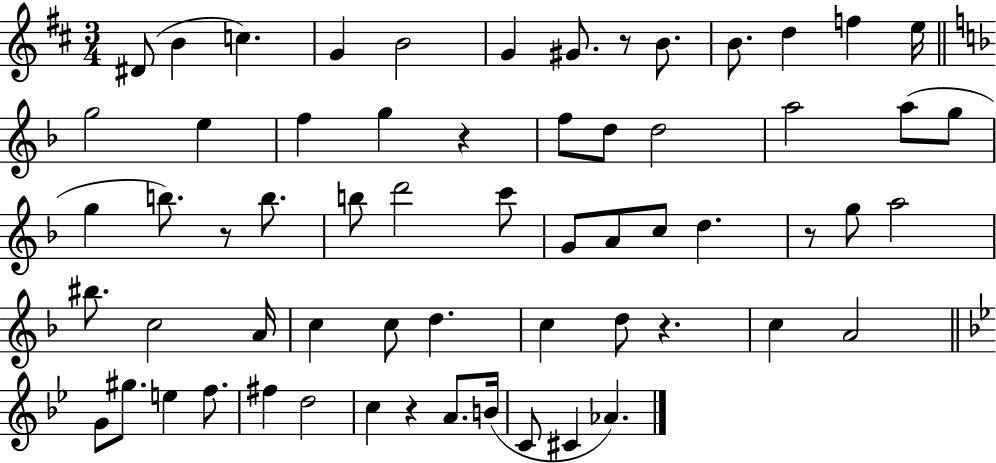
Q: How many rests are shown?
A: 6